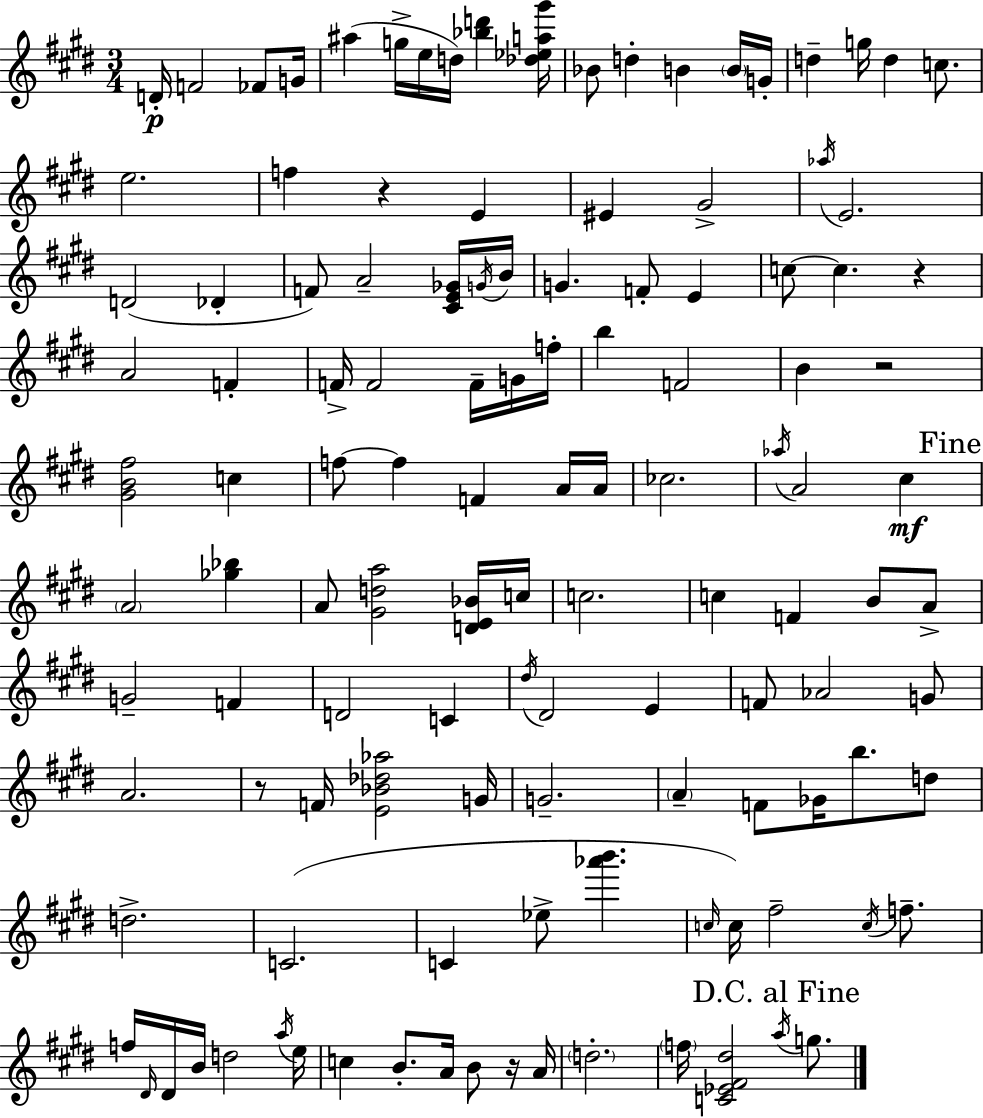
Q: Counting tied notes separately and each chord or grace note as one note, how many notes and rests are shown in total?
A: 122